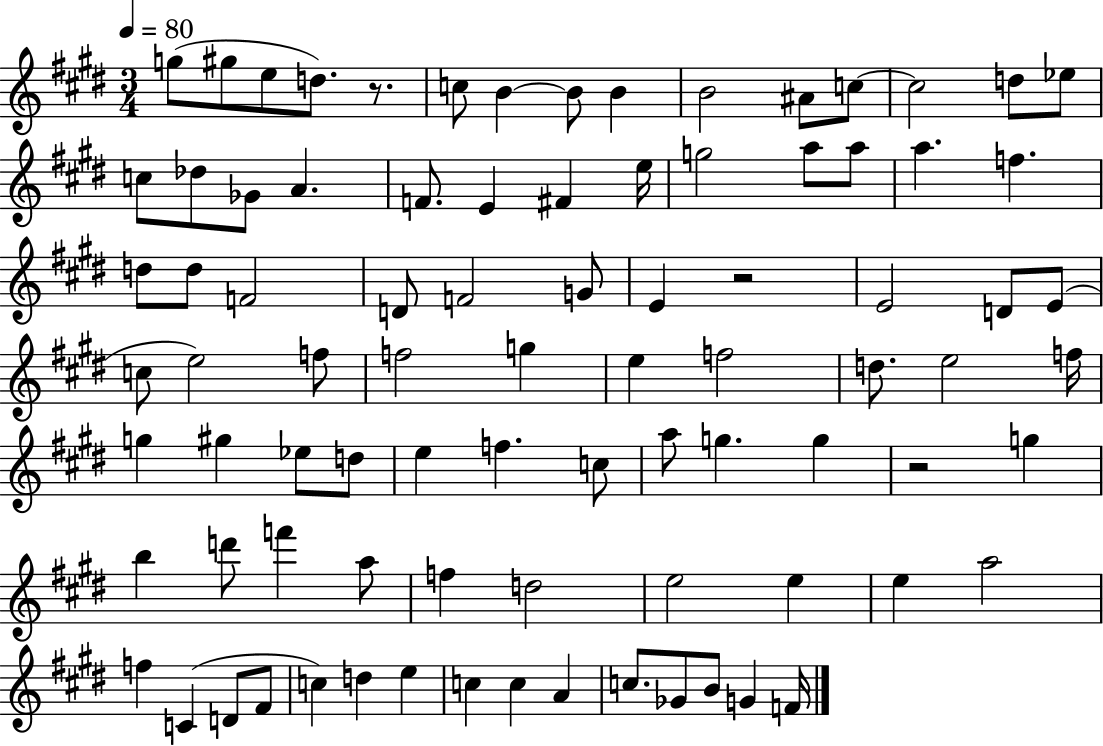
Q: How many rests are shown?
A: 3